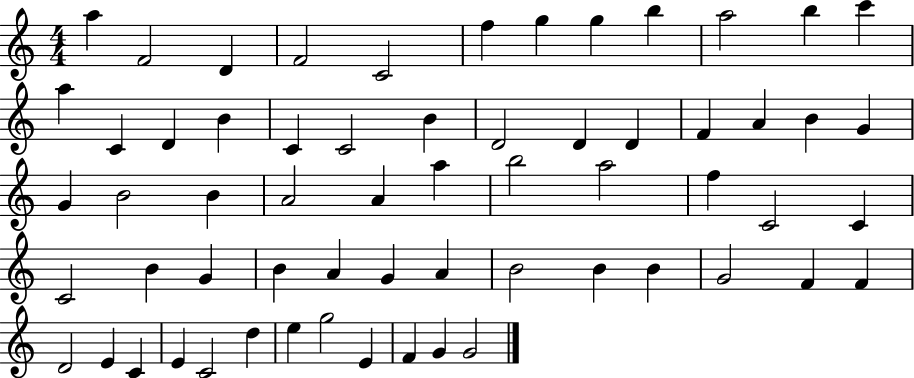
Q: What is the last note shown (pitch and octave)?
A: G4